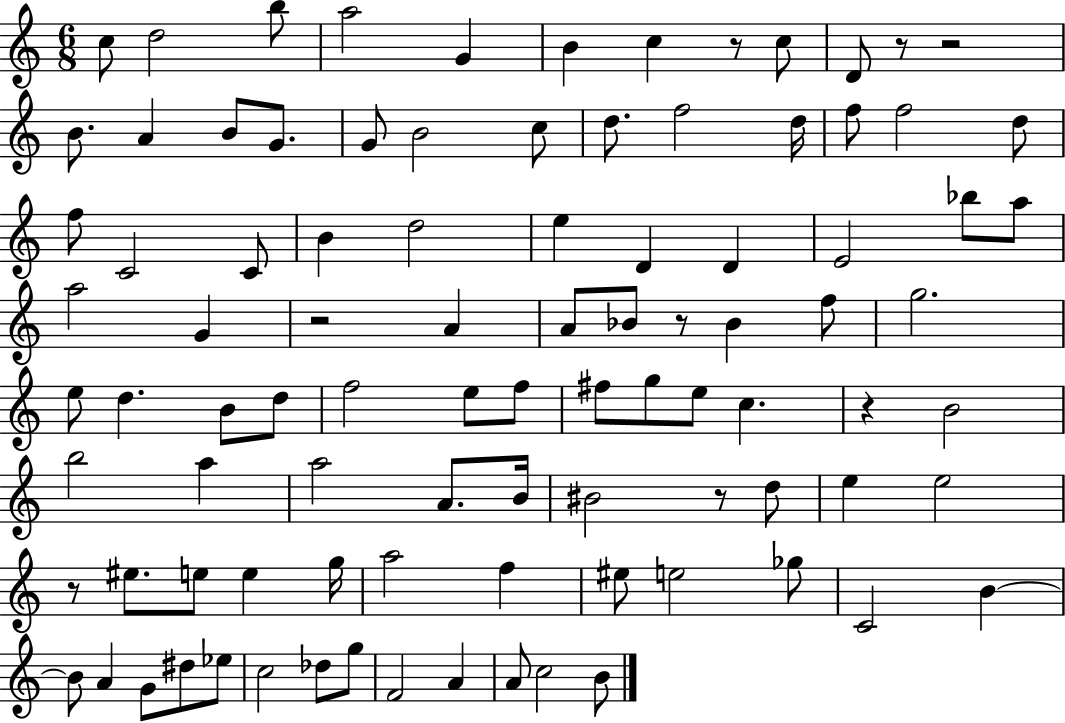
{
  \clef treble
  \numericTimeSignature
  \time 6/8
  \key c \major
  c''8 d''2 b''8 | a''2 g'4 | b'4 c''4 r8 c''8 | d'8 r8 r2 | \break b'8. a'4 b'8 g'8. | g'8 b'2 c''8 | d''8. f''2 d''16 | f''8 f''2 d''8 | \break f''8 c'2 c'8 | b'4 d''2 | e''4 d'4 d'4 | e'2 bes''8 a''8 | \break a''2 g'4 | r2 a'4 | a'8 bes'8 r8 bes'4 f''8 | g''2. | \break e''8 d''4. b'8 d''8 | f''2 e''8 f''8 | fis''8 g''8 e''8 c''4. | r4 b'2 | \break b''2 a''4 | a''2 a'8. b'16 | bis'2 r8 d''8 | e''4 e''2 | \break r8 eis''8. e''8 e''4 g''16 | a''2 f''4 | eis''8 e''2 ges''8 | c'2 b'4~ | \break b'8 a'4 g'8 dis''8 ees''8 | c''2 des''8 g''8 | f'2 a'4 | a'8 c''2 b'8 | \break \bar "|."
}